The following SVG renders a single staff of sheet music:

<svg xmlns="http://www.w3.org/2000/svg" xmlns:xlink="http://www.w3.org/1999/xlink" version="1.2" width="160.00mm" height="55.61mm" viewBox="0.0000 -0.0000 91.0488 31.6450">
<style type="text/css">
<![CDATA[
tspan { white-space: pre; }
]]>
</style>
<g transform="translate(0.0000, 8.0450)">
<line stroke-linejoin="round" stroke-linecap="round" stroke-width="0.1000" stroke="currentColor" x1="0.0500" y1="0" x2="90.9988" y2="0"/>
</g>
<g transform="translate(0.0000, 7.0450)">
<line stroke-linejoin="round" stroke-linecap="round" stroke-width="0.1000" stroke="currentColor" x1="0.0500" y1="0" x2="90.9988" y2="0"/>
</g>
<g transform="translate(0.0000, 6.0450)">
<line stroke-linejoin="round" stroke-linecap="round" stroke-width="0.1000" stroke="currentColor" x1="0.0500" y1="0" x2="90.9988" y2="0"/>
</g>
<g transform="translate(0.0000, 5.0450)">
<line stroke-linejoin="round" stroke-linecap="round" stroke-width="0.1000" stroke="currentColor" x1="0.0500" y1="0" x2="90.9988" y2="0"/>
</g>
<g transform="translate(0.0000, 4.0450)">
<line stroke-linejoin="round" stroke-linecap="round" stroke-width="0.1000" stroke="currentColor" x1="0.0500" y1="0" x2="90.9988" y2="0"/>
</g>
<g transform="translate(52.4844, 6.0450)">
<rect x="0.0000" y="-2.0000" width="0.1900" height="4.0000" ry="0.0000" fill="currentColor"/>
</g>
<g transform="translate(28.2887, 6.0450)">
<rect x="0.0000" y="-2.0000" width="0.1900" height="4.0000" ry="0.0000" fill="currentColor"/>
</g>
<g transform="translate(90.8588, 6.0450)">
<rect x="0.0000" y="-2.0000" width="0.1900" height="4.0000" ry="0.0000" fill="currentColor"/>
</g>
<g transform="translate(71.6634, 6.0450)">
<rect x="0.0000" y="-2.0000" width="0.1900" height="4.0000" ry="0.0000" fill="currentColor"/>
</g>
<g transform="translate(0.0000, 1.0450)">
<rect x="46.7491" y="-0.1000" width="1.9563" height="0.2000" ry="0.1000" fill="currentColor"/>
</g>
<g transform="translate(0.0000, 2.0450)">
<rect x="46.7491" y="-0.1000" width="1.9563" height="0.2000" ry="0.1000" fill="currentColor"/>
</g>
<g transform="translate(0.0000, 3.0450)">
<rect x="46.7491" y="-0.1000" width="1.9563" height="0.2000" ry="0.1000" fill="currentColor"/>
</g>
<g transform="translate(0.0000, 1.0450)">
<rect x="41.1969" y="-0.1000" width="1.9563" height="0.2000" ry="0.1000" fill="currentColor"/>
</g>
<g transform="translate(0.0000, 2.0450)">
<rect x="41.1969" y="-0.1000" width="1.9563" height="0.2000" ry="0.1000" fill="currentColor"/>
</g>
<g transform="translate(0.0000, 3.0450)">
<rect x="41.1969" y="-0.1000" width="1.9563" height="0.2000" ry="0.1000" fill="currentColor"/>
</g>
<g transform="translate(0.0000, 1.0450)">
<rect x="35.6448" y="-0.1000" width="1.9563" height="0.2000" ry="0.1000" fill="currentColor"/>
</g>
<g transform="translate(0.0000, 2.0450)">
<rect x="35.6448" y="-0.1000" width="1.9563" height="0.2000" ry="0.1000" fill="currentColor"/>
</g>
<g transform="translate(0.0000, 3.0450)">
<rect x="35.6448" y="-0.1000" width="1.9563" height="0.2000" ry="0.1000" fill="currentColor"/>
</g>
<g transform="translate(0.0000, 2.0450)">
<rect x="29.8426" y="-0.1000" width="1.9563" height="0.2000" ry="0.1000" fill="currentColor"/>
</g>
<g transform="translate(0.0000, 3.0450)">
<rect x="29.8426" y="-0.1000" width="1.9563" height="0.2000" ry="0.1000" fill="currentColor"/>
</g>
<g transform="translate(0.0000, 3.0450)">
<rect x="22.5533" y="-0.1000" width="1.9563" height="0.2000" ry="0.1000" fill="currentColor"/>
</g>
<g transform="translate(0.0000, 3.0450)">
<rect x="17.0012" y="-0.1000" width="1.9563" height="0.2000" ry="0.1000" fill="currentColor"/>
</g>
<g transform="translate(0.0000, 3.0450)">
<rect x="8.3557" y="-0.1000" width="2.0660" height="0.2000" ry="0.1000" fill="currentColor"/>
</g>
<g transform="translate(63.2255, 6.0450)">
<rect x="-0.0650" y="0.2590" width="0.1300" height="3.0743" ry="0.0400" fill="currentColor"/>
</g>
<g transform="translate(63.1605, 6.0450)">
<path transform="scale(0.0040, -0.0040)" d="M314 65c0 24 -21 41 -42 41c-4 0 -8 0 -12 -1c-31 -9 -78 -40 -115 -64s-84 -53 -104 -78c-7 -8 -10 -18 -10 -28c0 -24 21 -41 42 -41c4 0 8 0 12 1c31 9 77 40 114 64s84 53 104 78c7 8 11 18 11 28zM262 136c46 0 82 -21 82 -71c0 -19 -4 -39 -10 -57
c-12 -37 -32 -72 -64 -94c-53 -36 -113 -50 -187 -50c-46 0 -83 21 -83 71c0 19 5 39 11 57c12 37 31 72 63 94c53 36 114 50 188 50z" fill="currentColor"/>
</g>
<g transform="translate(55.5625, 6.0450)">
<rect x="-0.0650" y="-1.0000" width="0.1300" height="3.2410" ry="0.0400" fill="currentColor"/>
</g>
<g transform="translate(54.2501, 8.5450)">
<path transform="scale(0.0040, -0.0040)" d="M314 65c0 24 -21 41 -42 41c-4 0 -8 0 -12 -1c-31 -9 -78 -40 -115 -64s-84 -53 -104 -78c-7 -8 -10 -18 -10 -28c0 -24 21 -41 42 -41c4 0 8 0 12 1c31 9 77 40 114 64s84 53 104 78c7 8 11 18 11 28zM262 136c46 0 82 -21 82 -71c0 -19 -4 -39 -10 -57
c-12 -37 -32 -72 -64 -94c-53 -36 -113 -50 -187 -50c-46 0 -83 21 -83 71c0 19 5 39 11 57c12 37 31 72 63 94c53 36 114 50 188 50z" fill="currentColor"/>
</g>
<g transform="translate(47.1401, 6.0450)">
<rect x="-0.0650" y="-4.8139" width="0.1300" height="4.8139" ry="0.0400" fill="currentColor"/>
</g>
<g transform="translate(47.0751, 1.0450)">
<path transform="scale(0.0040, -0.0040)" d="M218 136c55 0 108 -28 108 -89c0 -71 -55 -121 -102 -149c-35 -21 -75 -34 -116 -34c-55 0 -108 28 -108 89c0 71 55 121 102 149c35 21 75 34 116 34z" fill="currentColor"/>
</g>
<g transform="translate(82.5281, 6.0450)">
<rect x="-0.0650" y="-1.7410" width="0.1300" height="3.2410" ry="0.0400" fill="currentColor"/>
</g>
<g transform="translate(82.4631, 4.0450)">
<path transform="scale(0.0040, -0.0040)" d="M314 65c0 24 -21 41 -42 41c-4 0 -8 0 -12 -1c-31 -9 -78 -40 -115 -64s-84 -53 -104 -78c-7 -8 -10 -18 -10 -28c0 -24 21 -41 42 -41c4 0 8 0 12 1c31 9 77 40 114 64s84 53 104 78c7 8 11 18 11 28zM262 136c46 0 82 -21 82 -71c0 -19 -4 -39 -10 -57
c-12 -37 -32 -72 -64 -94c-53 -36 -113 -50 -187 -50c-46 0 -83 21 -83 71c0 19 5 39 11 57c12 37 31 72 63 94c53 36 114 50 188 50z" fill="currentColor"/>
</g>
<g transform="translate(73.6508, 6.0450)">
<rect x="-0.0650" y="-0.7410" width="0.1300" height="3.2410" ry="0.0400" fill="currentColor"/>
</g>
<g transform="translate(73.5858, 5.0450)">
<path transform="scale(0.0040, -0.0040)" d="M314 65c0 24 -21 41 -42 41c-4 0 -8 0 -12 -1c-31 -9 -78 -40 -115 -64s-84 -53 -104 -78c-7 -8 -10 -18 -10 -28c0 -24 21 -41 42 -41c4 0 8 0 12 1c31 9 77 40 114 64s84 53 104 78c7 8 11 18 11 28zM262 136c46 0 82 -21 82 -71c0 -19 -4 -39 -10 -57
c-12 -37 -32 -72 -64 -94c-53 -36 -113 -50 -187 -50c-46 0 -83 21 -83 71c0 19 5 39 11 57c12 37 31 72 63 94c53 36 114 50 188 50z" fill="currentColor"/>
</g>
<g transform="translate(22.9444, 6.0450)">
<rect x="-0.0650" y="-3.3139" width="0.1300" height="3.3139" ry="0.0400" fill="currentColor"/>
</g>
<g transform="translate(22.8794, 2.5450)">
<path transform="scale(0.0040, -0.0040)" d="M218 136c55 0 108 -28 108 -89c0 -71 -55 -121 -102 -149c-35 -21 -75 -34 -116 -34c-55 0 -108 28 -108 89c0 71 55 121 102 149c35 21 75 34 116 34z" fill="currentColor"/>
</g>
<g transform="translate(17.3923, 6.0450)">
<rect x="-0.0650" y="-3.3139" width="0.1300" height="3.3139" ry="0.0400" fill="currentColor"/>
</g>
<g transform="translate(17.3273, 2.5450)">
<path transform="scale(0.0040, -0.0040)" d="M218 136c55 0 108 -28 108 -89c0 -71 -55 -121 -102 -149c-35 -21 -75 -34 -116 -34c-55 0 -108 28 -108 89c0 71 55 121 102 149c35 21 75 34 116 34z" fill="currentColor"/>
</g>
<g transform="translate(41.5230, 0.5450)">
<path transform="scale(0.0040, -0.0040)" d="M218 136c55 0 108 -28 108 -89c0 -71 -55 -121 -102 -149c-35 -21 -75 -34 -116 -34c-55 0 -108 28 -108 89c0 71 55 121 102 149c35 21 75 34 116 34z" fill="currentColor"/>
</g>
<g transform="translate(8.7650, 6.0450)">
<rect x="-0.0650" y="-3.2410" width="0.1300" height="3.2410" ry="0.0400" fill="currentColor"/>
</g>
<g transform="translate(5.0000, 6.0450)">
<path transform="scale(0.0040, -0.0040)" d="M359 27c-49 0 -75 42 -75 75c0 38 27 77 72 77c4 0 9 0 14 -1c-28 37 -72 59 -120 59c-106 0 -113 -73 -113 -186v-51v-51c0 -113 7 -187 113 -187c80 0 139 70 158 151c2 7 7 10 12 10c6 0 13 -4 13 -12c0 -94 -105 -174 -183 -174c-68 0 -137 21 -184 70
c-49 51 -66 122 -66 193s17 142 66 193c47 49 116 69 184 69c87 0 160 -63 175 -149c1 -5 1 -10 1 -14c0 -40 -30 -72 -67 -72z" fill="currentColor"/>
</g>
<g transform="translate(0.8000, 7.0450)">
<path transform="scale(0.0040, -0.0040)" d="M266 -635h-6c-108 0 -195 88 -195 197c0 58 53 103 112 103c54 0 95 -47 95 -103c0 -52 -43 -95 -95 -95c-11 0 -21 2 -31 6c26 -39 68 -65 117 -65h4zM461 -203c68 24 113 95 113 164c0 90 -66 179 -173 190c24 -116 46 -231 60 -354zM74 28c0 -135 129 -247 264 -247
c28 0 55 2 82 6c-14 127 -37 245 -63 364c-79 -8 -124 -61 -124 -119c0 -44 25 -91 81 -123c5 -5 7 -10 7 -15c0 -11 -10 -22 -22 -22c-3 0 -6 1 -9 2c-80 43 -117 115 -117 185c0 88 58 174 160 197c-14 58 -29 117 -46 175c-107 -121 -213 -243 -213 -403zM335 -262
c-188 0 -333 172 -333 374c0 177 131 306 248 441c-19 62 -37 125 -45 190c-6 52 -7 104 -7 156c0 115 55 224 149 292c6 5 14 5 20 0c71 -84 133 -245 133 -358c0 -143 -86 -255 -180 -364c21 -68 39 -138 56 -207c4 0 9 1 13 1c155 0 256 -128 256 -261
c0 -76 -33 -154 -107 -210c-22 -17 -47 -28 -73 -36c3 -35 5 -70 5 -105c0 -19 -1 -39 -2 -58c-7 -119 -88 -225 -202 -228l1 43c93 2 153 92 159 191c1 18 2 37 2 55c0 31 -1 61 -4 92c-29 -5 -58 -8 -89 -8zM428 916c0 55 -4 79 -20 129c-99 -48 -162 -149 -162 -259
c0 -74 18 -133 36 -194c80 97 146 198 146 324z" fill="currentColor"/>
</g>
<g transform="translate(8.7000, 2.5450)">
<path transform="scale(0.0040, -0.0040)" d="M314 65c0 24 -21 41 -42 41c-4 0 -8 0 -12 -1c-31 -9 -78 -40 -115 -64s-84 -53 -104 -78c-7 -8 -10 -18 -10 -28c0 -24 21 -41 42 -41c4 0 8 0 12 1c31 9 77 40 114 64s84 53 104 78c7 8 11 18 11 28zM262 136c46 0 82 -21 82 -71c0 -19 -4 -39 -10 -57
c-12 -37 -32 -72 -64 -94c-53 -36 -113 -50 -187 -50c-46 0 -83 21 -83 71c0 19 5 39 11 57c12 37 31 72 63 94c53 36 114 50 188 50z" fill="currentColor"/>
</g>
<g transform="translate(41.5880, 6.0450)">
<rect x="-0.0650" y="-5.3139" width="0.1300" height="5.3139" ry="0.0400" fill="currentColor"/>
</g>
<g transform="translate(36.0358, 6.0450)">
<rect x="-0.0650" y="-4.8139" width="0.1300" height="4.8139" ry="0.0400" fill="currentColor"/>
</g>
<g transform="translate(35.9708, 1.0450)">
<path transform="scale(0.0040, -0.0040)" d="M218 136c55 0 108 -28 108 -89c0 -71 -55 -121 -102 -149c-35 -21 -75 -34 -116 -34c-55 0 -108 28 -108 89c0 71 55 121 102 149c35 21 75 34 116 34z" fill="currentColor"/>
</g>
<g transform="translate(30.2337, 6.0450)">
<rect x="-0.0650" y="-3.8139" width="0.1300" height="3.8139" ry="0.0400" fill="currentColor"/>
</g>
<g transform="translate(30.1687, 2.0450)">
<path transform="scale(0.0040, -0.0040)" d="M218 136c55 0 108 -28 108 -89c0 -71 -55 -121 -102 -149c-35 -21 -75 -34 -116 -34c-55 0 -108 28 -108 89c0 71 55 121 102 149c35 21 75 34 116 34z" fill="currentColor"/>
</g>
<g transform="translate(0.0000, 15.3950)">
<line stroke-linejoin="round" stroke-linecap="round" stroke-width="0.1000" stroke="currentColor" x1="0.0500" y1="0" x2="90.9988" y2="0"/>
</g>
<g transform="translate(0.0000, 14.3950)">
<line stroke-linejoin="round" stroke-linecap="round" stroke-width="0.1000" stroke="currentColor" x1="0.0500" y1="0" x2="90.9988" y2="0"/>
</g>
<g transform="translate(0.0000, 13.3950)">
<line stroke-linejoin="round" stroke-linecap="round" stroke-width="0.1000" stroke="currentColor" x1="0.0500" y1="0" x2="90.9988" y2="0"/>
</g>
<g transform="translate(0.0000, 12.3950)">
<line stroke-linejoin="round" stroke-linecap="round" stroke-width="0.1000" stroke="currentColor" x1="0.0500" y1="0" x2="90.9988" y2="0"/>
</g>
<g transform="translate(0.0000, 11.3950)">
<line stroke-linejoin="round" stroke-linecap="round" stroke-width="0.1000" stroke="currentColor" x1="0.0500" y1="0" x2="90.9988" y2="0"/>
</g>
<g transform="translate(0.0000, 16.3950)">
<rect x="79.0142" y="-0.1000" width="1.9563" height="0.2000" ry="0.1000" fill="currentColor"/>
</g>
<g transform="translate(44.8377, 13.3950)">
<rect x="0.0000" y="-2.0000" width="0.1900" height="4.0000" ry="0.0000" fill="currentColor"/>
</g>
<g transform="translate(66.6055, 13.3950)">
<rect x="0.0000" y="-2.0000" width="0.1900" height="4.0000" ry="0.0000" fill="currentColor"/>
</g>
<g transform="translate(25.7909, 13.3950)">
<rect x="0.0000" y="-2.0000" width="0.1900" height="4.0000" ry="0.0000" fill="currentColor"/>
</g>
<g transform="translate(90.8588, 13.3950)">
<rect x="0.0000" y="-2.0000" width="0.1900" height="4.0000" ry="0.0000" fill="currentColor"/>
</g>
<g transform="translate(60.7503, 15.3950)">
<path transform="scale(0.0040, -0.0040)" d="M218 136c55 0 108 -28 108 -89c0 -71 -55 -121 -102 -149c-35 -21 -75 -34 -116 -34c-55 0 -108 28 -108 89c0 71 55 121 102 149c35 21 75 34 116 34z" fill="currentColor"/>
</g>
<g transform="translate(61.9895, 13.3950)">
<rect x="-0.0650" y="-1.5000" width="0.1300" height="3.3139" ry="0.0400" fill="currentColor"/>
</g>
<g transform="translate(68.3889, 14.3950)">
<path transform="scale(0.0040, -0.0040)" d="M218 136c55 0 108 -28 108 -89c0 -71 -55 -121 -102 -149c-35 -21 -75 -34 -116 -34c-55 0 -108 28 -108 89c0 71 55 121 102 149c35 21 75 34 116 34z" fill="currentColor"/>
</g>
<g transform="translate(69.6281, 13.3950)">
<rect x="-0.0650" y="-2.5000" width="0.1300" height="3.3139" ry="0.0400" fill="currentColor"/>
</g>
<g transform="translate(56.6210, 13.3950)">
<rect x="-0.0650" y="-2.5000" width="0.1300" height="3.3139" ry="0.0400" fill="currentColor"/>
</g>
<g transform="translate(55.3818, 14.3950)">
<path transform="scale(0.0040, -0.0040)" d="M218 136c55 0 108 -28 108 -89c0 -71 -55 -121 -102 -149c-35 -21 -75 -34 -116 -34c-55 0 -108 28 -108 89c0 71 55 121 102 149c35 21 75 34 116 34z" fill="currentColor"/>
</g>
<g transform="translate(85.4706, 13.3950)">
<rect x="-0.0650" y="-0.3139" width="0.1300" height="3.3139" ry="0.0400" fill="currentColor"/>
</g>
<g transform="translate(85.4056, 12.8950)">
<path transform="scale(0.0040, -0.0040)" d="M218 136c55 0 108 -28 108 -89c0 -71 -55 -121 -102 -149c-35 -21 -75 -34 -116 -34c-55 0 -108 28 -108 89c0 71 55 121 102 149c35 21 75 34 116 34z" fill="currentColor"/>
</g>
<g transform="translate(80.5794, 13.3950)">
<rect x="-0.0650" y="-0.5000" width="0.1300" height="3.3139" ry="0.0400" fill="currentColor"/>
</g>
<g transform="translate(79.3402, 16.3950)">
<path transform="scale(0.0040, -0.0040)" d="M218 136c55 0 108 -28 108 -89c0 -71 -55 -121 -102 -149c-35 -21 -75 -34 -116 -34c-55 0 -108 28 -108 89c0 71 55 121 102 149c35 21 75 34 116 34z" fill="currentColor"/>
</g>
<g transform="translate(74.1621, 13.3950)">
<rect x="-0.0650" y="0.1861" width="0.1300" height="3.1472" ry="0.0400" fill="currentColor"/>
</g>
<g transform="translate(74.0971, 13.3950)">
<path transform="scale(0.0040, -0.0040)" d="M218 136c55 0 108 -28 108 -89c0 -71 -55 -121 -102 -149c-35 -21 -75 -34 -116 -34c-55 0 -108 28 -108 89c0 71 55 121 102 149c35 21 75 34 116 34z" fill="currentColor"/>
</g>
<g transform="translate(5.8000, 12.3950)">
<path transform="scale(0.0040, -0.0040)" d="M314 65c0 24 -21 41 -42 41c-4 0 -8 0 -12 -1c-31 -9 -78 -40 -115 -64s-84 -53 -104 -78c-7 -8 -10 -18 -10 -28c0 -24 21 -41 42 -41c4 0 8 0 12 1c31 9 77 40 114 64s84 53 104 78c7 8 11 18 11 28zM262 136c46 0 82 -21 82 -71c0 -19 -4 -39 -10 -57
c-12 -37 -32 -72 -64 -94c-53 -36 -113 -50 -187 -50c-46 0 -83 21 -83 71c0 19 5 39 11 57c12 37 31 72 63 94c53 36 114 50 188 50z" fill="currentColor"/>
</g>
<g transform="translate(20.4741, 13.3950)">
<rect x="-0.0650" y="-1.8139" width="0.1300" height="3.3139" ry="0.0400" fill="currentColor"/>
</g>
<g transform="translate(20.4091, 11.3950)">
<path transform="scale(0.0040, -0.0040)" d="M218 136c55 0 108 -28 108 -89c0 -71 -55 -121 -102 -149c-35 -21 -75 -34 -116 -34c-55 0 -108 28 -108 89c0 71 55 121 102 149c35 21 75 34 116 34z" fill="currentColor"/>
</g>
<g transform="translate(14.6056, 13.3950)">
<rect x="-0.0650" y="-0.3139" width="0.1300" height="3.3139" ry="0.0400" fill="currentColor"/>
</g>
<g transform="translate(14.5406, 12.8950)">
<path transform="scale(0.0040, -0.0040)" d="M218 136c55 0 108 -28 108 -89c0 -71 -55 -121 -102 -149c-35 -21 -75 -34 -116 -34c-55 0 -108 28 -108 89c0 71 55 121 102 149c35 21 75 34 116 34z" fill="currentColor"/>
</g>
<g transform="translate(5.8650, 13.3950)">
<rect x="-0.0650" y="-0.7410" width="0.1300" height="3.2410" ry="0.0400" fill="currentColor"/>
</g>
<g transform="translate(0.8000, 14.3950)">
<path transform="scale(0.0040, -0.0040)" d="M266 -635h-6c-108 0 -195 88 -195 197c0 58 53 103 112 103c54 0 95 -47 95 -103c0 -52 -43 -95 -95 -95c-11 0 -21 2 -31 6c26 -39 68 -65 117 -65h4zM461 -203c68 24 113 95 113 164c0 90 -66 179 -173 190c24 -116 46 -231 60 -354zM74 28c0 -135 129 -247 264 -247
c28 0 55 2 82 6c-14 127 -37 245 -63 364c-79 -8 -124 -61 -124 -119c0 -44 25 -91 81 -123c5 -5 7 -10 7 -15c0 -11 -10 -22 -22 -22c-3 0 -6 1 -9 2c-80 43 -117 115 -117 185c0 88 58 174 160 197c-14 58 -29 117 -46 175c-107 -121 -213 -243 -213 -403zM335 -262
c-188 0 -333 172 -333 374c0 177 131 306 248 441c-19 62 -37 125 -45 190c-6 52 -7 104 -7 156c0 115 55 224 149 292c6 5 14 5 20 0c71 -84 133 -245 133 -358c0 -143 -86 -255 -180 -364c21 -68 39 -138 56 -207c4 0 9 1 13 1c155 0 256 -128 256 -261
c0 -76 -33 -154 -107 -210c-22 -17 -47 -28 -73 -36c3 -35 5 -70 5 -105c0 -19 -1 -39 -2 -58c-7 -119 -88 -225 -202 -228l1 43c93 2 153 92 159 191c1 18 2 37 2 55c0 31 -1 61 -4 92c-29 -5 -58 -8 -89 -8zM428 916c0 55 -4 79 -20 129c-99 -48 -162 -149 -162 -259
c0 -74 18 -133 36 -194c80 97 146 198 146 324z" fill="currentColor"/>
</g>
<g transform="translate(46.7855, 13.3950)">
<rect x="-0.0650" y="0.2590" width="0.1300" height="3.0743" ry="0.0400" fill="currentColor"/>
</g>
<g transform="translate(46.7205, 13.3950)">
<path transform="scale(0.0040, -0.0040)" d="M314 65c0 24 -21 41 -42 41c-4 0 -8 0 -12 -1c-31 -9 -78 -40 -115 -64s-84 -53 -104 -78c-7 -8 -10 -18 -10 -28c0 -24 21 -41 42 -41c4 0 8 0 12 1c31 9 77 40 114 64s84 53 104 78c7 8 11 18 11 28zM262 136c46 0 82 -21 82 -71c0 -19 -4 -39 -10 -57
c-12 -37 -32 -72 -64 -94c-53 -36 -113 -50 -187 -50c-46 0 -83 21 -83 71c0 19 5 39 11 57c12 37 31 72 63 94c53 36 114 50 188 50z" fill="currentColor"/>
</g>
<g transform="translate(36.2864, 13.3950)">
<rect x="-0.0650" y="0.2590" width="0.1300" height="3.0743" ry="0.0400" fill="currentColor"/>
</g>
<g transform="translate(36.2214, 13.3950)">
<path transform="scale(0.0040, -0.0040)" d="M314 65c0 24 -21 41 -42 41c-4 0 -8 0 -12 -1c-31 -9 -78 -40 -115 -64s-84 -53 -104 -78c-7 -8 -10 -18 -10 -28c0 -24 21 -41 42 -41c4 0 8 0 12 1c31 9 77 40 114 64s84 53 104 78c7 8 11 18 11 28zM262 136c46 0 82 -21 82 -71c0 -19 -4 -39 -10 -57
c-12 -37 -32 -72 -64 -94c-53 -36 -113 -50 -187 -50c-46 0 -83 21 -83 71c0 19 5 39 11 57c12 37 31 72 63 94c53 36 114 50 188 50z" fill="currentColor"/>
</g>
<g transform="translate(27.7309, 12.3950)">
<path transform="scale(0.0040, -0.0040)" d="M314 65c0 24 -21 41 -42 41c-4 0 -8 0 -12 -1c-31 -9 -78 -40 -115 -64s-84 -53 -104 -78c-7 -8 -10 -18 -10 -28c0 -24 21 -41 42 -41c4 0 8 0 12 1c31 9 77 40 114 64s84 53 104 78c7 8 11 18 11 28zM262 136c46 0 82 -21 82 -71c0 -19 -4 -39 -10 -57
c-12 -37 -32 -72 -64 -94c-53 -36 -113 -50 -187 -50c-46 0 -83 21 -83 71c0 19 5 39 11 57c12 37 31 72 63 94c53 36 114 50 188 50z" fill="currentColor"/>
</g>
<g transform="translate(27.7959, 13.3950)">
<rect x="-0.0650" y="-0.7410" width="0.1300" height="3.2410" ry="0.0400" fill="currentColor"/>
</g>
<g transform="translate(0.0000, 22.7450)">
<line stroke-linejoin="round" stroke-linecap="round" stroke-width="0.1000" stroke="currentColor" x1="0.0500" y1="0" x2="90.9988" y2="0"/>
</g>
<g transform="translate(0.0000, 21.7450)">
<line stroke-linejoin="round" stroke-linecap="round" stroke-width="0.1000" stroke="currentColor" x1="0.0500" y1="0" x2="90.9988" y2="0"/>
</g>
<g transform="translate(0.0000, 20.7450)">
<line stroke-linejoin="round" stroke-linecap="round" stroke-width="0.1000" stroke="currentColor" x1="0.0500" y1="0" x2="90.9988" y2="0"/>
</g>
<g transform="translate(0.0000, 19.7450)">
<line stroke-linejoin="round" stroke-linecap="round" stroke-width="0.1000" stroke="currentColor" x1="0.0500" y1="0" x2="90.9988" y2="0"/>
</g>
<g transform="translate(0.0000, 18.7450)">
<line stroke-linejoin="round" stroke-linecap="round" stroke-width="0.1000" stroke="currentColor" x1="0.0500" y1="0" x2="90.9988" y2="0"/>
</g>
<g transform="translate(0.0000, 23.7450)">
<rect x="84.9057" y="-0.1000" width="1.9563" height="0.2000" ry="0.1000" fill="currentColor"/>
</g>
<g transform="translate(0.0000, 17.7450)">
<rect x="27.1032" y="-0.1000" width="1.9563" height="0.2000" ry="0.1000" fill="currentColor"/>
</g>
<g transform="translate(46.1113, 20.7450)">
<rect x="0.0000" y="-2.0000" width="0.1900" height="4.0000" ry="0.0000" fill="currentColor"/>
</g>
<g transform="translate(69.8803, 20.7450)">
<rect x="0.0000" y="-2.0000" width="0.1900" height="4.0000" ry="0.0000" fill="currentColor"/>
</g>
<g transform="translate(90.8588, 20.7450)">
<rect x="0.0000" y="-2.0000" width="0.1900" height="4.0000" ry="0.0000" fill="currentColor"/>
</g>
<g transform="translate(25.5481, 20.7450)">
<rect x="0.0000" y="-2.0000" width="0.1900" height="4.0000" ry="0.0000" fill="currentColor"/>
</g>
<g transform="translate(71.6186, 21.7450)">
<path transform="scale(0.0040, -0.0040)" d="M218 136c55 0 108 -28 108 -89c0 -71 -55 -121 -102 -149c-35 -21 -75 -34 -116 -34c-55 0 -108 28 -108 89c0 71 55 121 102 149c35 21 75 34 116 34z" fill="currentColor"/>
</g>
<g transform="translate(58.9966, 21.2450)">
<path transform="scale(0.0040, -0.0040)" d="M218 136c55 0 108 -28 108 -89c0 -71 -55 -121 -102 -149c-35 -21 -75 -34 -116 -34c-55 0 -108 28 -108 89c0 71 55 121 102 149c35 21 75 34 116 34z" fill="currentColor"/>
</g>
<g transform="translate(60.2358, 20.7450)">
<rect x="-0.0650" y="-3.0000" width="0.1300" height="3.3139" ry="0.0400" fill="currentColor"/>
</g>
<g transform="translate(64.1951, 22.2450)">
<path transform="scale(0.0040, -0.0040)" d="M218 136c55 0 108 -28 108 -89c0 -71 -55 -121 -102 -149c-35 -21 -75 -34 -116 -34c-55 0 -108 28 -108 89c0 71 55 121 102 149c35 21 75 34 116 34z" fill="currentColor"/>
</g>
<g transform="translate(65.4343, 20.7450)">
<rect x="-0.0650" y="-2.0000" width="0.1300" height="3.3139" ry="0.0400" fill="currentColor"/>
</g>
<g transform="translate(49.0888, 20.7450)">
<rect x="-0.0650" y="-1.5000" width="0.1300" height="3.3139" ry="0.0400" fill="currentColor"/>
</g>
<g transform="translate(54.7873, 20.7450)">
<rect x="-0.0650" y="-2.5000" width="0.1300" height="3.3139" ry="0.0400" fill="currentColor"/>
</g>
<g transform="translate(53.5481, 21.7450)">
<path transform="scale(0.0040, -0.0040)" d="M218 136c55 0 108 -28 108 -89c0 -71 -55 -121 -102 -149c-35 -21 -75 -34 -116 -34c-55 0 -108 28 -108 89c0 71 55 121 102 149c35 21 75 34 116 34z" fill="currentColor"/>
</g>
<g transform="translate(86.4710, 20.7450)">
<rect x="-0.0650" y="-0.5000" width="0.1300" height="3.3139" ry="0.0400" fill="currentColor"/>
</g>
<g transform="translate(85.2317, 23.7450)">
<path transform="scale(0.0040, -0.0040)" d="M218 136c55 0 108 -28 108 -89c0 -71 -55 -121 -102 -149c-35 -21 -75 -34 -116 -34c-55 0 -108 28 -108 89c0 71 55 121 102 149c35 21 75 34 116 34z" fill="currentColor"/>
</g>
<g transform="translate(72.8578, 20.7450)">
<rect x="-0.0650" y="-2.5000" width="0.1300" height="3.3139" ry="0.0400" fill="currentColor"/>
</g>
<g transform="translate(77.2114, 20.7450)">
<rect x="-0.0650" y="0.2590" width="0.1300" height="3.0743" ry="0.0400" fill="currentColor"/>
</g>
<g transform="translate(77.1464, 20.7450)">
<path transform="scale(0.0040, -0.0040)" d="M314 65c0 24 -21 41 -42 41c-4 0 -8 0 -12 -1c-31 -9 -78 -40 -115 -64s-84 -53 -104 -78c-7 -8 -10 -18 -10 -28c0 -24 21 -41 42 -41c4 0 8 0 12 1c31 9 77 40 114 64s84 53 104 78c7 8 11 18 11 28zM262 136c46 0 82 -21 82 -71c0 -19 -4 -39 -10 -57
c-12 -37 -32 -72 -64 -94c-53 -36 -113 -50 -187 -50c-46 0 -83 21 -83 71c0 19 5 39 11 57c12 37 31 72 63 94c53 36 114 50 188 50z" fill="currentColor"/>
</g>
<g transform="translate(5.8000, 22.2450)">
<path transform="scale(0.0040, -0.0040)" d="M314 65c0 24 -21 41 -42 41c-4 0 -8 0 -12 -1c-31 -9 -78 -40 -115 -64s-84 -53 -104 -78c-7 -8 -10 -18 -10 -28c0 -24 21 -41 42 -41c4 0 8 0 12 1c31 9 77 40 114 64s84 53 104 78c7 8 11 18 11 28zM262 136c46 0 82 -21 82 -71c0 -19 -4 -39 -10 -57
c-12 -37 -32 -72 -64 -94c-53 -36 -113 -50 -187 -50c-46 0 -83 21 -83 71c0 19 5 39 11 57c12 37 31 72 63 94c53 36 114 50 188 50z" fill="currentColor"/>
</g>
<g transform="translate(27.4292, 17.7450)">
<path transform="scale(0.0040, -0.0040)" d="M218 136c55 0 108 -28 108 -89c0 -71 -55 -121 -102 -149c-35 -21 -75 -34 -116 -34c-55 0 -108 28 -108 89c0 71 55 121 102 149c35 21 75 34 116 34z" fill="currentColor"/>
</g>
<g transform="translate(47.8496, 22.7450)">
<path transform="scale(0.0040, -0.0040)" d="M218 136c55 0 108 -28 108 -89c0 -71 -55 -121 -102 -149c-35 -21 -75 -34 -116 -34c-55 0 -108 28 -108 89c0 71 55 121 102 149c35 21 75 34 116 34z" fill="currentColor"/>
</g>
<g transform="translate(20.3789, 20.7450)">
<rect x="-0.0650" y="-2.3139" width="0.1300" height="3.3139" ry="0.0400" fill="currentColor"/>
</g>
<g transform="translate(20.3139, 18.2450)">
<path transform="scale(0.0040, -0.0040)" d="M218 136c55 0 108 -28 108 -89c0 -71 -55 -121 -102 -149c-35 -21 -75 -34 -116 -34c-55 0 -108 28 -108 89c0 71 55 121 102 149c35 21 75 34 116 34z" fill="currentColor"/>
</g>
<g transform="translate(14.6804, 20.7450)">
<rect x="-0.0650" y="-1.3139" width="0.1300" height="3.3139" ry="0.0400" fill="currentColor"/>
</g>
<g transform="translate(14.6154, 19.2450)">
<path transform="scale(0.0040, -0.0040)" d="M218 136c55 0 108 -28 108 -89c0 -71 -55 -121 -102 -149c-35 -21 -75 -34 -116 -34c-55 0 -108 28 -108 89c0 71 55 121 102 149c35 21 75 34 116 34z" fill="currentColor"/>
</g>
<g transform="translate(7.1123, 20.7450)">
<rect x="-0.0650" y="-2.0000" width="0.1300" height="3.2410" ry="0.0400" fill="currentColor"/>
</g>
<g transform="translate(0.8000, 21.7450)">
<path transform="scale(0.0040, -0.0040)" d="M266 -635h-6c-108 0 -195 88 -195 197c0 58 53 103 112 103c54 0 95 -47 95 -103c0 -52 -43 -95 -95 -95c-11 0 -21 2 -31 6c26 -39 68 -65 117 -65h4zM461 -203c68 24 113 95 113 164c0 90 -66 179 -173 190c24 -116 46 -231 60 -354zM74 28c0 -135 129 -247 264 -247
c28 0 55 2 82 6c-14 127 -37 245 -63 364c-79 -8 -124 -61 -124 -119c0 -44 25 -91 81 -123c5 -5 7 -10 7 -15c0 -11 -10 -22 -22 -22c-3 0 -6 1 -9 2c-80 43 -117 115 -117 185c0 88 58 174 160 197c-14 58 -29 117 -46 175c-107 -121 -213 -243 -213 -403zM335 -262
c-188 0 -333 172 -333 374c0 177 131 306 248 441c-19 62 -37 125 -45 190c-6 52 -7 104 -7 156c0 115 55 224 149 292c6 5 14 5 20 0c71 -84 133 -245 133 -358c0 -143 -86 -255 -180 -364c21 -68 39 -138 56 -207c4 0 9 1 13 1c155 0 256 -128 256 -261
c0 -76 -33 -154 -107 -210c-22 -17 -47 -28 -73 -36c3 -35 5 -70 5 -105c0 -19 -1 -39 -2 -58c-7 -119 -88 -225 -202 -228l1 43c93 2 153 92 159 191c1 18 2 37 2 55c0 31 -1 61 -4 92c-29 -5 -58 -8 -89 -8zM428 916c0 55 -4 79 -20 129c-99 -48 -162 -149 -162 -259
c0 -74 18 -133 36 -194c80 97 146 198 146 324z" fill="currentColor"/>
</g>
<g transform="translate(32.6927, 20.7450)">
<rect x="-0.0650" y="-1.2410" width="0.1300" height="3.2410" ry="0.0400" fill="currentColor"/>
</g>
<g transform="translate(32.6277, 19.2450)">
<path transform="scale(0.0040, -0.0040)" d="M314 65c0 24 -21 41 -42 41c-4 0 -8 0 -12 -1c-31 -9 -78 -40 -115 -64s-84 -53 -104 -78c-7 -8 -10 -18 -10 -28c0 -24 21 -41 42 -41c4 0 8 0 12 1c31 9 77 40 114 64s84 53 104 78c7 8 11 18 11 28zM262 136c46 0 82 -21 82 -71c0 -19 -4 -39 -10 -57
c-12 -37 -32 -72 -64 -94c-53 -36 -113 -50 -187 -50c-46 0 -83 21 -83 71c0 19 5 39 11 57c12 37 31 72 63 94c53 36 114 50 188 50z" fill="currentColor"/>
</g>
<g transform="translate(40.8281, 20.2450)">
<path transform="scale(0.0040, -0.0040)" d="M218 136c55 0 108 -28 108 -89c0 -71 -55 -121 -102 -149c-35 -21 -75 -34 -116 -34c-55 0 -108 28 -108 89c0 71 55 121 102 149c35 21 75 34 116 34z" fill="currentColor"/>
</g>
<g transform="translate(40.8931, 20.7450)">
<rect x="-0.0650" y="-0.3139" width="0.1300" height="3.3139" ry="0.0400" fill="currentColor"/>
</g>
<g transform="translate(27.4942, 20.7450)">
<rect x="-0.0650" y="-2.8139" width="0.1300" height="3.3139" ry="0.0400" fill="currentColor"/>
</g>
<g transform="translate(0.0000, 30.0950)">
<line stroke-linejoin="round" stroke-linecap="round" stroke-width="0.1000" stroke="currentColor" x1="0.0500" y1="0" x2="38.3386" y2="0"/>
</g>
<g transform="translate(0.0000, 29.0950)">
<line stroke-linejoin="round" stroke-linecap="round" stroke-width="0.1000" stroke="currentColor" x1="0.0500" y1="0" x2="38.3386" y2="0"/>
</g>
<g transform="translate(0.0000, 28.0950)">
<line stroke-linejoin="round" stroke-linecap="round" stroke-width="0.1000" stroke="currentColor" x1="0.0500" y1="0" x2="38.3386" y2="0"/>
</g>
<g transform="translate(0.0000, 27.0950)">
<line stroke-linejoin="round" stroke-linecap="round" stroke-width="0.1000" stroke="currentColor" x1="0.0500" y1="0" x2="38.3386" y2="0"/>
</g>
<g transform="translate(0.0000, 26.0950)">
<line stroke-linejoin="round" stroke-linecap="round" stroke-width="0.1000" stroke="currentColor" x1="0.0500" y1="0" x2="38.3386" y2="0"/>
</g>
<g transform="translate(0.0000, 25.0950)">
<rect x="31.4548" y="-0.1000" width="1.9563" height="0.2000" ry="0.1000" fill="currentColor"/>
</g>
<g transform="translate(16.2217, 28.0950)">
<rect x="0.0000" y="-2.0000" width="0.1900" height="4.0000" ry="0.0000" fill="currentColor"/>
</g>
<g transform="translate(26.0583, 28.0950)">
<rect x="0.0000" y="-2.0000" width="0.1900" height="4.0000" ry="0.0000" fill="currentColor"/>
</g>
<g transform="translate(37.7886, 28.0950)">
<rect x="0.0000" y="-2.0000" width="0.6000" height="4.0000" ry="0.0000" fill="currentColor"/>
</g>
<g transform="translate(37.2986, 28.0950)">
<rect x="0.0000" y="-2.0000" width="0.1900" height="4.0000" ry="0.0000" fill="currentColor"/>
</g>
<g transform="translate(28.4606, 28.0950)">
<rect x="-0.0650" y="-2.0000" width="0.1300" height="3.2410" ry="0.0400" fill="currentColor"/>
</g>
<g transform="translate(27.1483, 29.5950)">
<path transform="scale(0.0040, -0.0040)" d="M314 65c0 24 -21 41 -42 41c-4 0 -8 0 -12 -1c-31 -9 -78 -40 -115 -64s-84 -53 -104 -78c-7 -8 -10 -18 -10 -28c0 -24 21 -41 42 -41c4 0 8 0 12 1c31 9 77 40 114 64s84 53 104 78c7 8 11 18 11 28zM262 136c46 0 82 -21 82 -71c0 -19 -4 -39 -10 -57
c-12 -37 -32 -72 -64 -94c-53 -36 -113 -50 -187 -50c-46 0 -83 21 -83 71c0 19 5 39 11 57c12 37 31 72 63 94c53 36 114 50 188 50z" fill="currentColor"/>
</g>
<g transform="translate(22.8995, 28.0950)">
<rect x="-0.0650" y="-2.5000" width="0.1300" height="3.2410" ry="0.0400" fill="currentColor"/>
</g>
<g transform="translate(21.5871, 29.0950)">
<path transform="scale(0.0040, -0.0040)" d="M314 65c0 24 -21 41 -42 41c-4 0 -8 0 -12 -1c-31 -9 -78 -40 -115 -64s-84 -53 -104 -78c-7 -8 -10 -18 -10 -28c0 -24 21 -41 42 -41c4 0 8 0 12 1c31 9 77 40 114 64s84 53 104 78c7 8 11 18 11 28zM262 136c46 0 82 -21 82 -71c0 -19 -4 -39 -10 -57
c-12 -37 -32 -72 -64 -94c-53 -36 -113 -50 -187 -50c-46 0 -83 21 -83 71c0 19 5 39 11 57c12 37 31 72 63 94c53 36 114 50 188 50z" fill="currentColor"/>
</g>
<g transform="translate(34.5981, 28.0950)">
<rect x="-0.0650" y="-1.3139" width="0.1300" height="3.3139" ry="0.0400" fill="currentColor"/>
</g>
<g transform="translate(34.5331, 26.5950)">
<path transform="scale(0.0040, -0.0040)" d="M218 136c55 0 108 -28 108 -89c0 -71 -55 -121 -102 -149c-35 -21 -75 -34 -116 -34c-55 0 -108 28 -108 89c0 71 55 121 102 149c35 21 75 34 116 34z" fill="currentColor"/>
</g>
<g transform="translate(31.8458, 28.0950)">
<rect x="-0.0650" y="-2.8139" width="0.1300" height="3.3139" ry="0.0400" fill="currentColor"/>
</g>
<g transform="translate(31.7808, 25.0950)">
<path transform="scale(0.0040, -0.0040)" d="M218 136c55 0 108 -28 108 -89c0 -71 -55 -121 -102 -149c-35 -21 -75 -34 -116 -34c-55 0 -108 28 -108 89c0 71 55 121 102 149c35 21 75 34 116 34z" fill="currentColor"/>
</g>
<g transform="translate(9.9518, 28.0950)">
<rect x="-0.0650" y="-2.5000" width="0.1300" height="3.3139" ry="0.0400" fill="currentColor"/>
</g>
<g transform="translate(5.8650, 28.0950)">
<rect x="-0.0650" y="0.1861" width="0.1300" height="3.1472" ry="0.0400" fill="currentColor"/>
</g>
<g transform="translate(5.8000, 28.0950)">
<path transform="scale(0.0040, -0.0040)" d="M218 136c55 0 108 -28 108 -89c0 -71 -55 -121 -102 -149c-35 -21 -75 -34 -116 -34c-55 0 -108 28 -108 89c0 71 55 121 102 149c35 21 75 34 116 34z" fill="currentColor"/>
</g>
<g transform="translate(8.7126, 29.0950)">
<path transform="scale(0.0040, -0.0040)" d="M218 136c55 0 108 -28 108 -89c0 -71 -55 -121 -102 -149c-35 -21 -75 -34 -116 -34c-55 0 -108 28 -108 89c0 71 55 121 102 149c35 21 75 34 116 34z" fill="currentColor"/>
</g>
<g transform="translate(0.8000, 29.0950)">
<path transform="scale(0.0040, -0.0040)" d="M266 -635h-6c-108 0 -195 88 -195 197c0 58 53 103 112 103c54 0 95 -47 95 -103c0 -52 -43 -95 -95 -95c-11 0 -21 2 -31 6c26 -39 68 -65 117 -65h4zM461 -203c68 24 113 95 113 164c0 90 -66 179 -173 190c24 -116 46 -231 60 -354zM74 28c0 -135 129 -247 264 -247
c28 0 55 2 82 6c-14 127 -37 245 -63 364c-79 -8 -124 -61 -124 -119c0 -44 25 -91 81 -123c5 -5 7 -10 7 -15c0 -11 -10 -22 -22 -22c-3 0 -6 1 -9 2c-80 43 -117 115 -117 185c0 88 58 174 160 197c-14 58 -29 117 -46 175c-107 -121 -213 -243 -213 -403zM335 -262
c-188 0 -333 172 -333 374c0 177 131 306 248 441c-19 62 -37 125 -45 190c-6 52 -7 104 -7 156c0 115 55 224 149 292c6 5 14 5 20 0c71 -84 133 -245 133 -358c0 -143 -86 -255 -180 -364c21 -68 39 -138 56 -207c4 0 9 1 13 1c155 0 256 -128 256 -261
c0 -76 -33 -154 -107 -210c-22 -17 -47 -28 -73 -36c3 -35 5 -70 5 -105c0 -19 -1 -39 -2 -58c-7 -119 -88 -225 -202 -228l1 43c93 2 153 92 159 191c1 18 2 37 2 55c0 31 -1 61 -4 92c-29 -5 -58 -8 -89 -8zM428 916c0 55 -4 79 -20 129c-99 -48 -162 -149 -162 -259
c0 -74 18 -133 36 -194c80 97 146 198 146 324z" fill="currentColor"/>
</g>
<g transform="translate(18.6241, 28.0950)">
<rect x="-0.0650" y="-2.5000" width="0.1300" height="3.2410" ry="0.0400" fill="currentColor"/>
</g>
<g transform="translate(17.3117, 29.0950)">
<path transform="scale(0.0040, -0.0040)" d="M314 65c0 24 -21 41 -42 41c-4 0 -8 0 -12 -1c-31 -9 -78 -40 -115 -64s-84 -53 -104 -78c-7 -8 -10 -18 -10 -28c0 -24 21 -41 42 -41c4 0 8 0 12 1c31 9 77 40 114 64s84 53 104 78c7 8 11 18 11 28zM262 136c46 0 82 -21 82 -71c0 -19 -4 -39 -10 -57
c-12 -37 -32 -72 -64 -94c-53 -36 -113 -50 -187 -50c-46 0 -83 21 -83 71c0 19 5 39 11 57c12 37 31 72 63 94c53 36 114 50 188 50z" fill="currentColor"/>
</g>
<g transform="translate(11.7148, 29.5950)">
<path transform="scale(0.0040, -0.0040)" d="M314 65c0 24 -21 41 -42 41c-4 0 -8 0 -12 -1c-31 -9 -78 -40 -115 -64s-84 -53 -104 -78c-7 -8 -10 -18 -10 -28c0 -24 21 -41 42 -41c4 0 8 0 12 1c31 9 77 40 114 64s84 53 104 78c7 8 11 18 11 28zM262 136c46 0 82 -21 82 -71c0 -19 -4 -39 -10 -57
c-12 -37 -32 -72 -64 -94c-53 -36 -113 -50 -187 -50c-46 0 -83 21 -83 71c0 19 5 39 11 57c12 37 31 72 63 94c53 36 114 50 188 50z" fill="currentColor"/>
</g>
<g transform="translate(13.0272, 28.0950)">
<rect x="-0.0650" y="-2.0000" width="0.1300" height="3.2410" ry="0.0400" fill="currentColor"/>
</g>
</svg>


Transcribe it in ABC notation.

X:1
T:
M:C
L:1/8
K:C
b4 b2 b2 | c'2 e'2 f'2 e'2 | D4 B4 | d4 f4 |
d4 c2 f2 | d4 B4 | B4 G2 E2 | G2 B2 C2 c2 |
F4 e2 g2 | a2 e4 c2 | E2 G2 A2 F2 | G2 B4 C2 |
B2 G2 F4 | G4 G4 | F4 a2 e2 |]